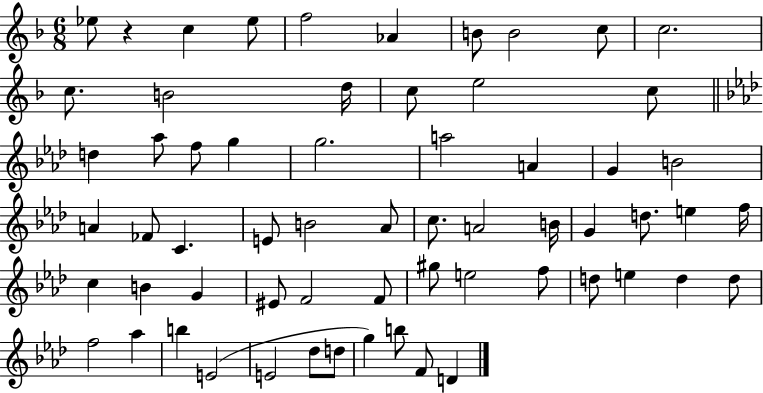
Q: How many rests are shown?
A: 1